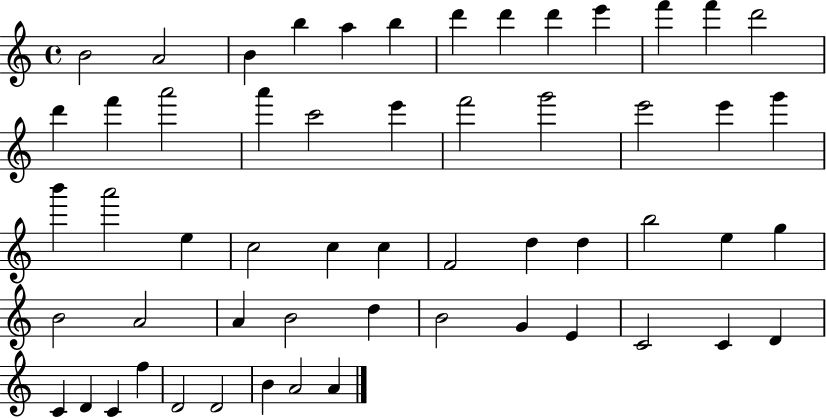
B4/h A4/h B4/q B5/q A5/q B5/q D6/q D6/q D6/q E6/q F6/q F6/q D6/h D6/q F6/q A6/h A6/q C6/h E6/q F6/h G6/h E6/h E6/q G6/q B6/q A6/h E5/q C5/h C5/q C5/q F4/h D5/q D5/q B5/h E5/q G5/q B4/h A4/h A4/q B4/h D5/q B4/h G4/q E4/q C4/h C4/q D4/q C4/q D4/q C4/q F5/q D4/h D4/h B4/q A4/h A4/q